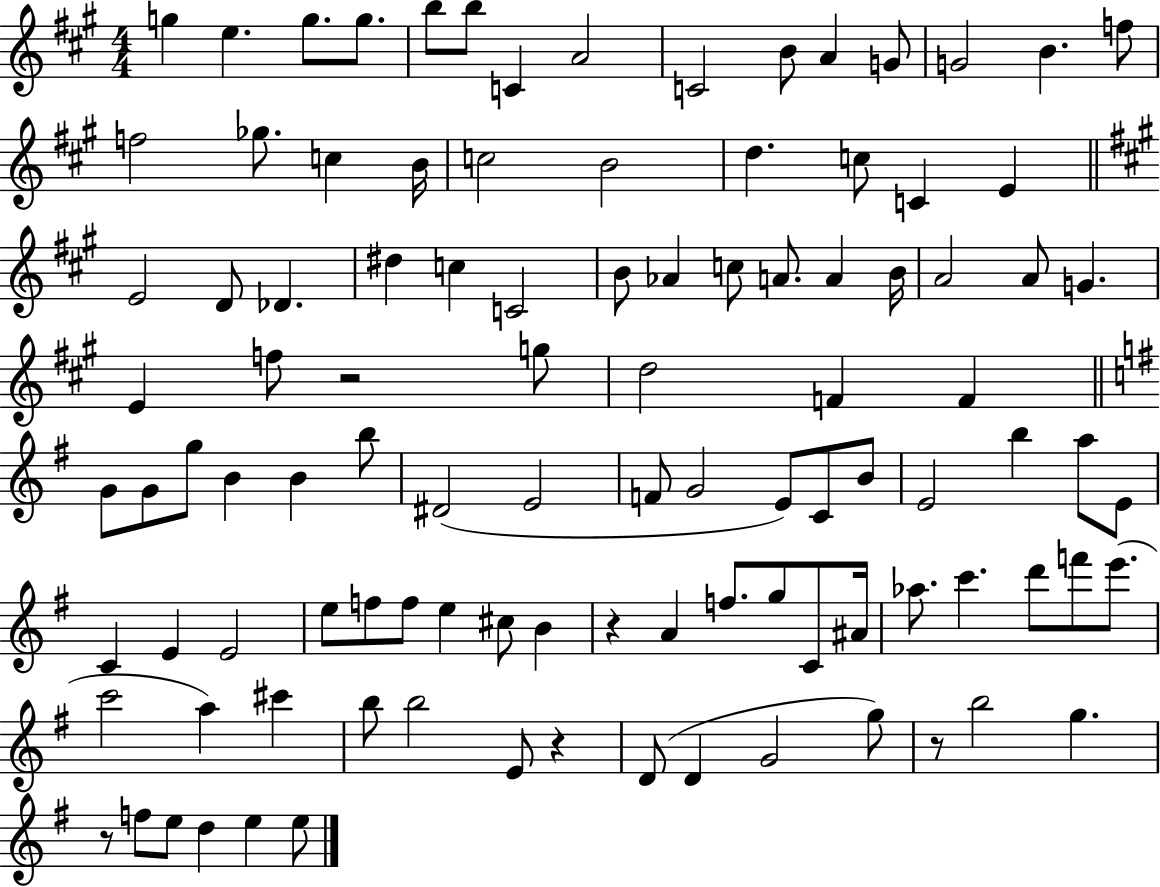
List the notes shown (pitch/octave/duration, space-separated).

G5/q E5/q. G5/e. G5/e. B5/e B5/e C4/q A4/h C4/h B4/e A4/q G4/e G4/h B4/q. F5/e F5/h Gb5/e. C5/q B4/s C5/h B4/h D5/q. C5/e C4/q E4/q E4/h D4/e Db4/q. D#5/q C5/q C4/h B4/e Ab4/q C5/e A4/e. A4/q B4/s A4/h A4/e G4/q. E4/q F5/e R/h G5/e D5/h F4/q F4/q G4/e G4/e G5/e B4/q B4/q B5/e D#4/h E4/h F4/e G4/h E4/e C4/e B4/e E4/h B5/q A5/e E4/e C4/q E4/q E4/h E5/e F5/e F5/e E5/q C#5/e B4/q R/q A4/q F5/e. G5/e C4/e A#4/s Ab5/e. C6/q. D6/e F6/e E6/e. C6/h A5/q C#6/q B5/e B5/h E4/e R/q D4/e D4/q G4/h G5/e R/e B5/h G5/q. R/e F5/e E5/e D5/q E5/q E5/e